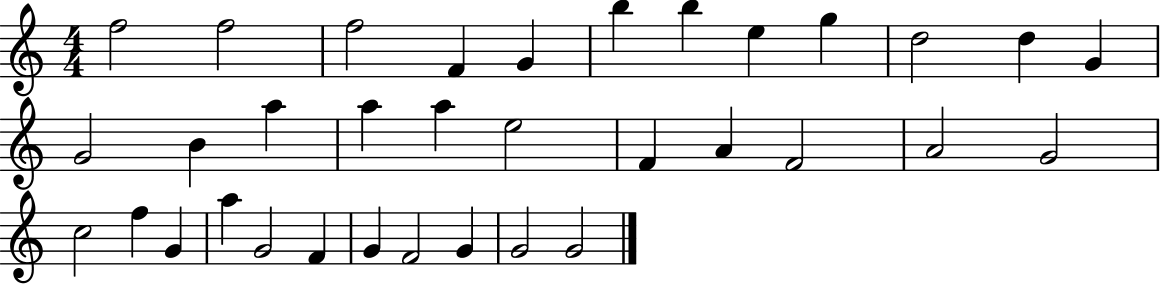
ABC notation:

X:1
T:
M:4/4
L:1/8
K:C
f4 f4 | f4 F2 G2 | b2 b2 e2 g2 | d4 d2 G2 |
G4 B2 a2 | a2 a2 e4 | F2 A2 F4 | A4 G4 |
c4 f2 G2 | a2 G4 F2 | G2 F4 G2 | G4 G4 |]